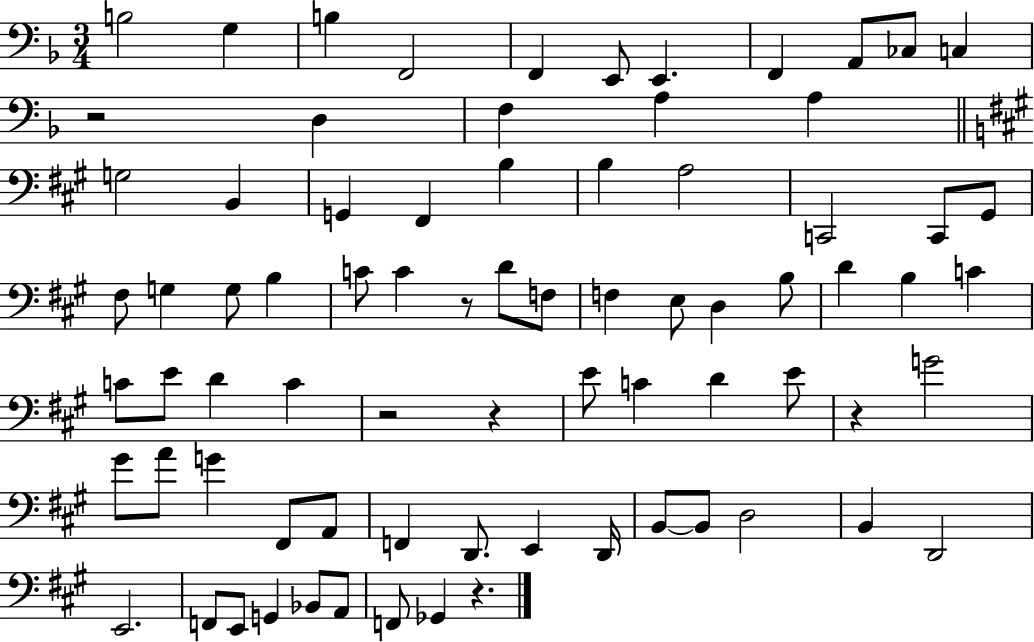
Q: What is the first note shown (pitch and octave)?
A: B3